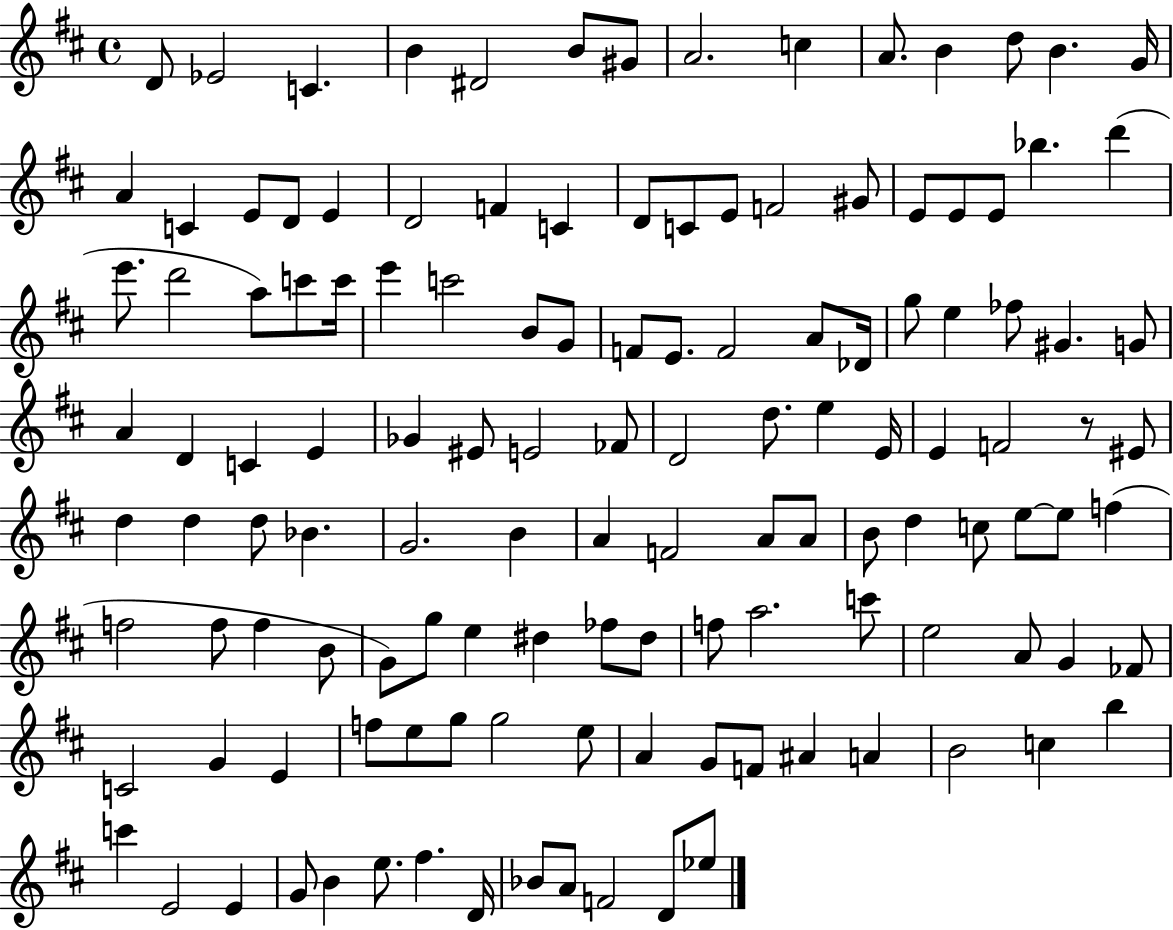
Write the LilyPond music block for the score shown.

{
  \clef treble
  \time 4/4
  \defaultTimeSignature
  \key d \major
  d'8 ees'2 c'4. | b'4 dis'2 b'8 gis'8 | a'2. c''4 | a'8. b'4 d''8 b'4. g'16 | \break a'4 c'4 e'8 d'8 e'4 | d'2 f'4 c'4 | d'8 c'8 e'8 f'2 gis'8 | e'8 e'8 e'8 bes''4. d'''4( | \break e'''8. d'''2 a''8) c'''8 c'''16 | e'''4 c'''2 b'8 g'8 | f'8 e'8. f'2 a'8 des'16 | g''8 e''4 fes''8 gis'4. g'8 | \break a'4 d'4 c'4 e'4 | ges'4 eis'8 e'2 fes'8 | d'2 d''8. e''4 e'16 | e'4 f'2 r8 eis'8 | \break d''4 d''4 d''8 bes'4. | g'2. b'4 | a'4 f'2 a'8 a'8 | b'8 d''4 c''8 e''8~ e''8 f''4( | \break f''2 f''8 f''4 b'8 | g'8) g''8 e''4 dis''4 fes''8 dis''8 | f''8 a''2. c'''8 | e''2 a'8 g'4 fes'8 | \break c'2 g'4 e'4 | f''8 e''8 g''8 g''2 e''8 | a'4 g'8 f'8 ais'4 a'4 | b'2 c''4 b''4 | \break c'''4 e'2 e'4 | g'8 b'4 e''8. fis''4. d'16 | bes'8 a'8 f'2 d'8 ees''8 | \bar "|."
}